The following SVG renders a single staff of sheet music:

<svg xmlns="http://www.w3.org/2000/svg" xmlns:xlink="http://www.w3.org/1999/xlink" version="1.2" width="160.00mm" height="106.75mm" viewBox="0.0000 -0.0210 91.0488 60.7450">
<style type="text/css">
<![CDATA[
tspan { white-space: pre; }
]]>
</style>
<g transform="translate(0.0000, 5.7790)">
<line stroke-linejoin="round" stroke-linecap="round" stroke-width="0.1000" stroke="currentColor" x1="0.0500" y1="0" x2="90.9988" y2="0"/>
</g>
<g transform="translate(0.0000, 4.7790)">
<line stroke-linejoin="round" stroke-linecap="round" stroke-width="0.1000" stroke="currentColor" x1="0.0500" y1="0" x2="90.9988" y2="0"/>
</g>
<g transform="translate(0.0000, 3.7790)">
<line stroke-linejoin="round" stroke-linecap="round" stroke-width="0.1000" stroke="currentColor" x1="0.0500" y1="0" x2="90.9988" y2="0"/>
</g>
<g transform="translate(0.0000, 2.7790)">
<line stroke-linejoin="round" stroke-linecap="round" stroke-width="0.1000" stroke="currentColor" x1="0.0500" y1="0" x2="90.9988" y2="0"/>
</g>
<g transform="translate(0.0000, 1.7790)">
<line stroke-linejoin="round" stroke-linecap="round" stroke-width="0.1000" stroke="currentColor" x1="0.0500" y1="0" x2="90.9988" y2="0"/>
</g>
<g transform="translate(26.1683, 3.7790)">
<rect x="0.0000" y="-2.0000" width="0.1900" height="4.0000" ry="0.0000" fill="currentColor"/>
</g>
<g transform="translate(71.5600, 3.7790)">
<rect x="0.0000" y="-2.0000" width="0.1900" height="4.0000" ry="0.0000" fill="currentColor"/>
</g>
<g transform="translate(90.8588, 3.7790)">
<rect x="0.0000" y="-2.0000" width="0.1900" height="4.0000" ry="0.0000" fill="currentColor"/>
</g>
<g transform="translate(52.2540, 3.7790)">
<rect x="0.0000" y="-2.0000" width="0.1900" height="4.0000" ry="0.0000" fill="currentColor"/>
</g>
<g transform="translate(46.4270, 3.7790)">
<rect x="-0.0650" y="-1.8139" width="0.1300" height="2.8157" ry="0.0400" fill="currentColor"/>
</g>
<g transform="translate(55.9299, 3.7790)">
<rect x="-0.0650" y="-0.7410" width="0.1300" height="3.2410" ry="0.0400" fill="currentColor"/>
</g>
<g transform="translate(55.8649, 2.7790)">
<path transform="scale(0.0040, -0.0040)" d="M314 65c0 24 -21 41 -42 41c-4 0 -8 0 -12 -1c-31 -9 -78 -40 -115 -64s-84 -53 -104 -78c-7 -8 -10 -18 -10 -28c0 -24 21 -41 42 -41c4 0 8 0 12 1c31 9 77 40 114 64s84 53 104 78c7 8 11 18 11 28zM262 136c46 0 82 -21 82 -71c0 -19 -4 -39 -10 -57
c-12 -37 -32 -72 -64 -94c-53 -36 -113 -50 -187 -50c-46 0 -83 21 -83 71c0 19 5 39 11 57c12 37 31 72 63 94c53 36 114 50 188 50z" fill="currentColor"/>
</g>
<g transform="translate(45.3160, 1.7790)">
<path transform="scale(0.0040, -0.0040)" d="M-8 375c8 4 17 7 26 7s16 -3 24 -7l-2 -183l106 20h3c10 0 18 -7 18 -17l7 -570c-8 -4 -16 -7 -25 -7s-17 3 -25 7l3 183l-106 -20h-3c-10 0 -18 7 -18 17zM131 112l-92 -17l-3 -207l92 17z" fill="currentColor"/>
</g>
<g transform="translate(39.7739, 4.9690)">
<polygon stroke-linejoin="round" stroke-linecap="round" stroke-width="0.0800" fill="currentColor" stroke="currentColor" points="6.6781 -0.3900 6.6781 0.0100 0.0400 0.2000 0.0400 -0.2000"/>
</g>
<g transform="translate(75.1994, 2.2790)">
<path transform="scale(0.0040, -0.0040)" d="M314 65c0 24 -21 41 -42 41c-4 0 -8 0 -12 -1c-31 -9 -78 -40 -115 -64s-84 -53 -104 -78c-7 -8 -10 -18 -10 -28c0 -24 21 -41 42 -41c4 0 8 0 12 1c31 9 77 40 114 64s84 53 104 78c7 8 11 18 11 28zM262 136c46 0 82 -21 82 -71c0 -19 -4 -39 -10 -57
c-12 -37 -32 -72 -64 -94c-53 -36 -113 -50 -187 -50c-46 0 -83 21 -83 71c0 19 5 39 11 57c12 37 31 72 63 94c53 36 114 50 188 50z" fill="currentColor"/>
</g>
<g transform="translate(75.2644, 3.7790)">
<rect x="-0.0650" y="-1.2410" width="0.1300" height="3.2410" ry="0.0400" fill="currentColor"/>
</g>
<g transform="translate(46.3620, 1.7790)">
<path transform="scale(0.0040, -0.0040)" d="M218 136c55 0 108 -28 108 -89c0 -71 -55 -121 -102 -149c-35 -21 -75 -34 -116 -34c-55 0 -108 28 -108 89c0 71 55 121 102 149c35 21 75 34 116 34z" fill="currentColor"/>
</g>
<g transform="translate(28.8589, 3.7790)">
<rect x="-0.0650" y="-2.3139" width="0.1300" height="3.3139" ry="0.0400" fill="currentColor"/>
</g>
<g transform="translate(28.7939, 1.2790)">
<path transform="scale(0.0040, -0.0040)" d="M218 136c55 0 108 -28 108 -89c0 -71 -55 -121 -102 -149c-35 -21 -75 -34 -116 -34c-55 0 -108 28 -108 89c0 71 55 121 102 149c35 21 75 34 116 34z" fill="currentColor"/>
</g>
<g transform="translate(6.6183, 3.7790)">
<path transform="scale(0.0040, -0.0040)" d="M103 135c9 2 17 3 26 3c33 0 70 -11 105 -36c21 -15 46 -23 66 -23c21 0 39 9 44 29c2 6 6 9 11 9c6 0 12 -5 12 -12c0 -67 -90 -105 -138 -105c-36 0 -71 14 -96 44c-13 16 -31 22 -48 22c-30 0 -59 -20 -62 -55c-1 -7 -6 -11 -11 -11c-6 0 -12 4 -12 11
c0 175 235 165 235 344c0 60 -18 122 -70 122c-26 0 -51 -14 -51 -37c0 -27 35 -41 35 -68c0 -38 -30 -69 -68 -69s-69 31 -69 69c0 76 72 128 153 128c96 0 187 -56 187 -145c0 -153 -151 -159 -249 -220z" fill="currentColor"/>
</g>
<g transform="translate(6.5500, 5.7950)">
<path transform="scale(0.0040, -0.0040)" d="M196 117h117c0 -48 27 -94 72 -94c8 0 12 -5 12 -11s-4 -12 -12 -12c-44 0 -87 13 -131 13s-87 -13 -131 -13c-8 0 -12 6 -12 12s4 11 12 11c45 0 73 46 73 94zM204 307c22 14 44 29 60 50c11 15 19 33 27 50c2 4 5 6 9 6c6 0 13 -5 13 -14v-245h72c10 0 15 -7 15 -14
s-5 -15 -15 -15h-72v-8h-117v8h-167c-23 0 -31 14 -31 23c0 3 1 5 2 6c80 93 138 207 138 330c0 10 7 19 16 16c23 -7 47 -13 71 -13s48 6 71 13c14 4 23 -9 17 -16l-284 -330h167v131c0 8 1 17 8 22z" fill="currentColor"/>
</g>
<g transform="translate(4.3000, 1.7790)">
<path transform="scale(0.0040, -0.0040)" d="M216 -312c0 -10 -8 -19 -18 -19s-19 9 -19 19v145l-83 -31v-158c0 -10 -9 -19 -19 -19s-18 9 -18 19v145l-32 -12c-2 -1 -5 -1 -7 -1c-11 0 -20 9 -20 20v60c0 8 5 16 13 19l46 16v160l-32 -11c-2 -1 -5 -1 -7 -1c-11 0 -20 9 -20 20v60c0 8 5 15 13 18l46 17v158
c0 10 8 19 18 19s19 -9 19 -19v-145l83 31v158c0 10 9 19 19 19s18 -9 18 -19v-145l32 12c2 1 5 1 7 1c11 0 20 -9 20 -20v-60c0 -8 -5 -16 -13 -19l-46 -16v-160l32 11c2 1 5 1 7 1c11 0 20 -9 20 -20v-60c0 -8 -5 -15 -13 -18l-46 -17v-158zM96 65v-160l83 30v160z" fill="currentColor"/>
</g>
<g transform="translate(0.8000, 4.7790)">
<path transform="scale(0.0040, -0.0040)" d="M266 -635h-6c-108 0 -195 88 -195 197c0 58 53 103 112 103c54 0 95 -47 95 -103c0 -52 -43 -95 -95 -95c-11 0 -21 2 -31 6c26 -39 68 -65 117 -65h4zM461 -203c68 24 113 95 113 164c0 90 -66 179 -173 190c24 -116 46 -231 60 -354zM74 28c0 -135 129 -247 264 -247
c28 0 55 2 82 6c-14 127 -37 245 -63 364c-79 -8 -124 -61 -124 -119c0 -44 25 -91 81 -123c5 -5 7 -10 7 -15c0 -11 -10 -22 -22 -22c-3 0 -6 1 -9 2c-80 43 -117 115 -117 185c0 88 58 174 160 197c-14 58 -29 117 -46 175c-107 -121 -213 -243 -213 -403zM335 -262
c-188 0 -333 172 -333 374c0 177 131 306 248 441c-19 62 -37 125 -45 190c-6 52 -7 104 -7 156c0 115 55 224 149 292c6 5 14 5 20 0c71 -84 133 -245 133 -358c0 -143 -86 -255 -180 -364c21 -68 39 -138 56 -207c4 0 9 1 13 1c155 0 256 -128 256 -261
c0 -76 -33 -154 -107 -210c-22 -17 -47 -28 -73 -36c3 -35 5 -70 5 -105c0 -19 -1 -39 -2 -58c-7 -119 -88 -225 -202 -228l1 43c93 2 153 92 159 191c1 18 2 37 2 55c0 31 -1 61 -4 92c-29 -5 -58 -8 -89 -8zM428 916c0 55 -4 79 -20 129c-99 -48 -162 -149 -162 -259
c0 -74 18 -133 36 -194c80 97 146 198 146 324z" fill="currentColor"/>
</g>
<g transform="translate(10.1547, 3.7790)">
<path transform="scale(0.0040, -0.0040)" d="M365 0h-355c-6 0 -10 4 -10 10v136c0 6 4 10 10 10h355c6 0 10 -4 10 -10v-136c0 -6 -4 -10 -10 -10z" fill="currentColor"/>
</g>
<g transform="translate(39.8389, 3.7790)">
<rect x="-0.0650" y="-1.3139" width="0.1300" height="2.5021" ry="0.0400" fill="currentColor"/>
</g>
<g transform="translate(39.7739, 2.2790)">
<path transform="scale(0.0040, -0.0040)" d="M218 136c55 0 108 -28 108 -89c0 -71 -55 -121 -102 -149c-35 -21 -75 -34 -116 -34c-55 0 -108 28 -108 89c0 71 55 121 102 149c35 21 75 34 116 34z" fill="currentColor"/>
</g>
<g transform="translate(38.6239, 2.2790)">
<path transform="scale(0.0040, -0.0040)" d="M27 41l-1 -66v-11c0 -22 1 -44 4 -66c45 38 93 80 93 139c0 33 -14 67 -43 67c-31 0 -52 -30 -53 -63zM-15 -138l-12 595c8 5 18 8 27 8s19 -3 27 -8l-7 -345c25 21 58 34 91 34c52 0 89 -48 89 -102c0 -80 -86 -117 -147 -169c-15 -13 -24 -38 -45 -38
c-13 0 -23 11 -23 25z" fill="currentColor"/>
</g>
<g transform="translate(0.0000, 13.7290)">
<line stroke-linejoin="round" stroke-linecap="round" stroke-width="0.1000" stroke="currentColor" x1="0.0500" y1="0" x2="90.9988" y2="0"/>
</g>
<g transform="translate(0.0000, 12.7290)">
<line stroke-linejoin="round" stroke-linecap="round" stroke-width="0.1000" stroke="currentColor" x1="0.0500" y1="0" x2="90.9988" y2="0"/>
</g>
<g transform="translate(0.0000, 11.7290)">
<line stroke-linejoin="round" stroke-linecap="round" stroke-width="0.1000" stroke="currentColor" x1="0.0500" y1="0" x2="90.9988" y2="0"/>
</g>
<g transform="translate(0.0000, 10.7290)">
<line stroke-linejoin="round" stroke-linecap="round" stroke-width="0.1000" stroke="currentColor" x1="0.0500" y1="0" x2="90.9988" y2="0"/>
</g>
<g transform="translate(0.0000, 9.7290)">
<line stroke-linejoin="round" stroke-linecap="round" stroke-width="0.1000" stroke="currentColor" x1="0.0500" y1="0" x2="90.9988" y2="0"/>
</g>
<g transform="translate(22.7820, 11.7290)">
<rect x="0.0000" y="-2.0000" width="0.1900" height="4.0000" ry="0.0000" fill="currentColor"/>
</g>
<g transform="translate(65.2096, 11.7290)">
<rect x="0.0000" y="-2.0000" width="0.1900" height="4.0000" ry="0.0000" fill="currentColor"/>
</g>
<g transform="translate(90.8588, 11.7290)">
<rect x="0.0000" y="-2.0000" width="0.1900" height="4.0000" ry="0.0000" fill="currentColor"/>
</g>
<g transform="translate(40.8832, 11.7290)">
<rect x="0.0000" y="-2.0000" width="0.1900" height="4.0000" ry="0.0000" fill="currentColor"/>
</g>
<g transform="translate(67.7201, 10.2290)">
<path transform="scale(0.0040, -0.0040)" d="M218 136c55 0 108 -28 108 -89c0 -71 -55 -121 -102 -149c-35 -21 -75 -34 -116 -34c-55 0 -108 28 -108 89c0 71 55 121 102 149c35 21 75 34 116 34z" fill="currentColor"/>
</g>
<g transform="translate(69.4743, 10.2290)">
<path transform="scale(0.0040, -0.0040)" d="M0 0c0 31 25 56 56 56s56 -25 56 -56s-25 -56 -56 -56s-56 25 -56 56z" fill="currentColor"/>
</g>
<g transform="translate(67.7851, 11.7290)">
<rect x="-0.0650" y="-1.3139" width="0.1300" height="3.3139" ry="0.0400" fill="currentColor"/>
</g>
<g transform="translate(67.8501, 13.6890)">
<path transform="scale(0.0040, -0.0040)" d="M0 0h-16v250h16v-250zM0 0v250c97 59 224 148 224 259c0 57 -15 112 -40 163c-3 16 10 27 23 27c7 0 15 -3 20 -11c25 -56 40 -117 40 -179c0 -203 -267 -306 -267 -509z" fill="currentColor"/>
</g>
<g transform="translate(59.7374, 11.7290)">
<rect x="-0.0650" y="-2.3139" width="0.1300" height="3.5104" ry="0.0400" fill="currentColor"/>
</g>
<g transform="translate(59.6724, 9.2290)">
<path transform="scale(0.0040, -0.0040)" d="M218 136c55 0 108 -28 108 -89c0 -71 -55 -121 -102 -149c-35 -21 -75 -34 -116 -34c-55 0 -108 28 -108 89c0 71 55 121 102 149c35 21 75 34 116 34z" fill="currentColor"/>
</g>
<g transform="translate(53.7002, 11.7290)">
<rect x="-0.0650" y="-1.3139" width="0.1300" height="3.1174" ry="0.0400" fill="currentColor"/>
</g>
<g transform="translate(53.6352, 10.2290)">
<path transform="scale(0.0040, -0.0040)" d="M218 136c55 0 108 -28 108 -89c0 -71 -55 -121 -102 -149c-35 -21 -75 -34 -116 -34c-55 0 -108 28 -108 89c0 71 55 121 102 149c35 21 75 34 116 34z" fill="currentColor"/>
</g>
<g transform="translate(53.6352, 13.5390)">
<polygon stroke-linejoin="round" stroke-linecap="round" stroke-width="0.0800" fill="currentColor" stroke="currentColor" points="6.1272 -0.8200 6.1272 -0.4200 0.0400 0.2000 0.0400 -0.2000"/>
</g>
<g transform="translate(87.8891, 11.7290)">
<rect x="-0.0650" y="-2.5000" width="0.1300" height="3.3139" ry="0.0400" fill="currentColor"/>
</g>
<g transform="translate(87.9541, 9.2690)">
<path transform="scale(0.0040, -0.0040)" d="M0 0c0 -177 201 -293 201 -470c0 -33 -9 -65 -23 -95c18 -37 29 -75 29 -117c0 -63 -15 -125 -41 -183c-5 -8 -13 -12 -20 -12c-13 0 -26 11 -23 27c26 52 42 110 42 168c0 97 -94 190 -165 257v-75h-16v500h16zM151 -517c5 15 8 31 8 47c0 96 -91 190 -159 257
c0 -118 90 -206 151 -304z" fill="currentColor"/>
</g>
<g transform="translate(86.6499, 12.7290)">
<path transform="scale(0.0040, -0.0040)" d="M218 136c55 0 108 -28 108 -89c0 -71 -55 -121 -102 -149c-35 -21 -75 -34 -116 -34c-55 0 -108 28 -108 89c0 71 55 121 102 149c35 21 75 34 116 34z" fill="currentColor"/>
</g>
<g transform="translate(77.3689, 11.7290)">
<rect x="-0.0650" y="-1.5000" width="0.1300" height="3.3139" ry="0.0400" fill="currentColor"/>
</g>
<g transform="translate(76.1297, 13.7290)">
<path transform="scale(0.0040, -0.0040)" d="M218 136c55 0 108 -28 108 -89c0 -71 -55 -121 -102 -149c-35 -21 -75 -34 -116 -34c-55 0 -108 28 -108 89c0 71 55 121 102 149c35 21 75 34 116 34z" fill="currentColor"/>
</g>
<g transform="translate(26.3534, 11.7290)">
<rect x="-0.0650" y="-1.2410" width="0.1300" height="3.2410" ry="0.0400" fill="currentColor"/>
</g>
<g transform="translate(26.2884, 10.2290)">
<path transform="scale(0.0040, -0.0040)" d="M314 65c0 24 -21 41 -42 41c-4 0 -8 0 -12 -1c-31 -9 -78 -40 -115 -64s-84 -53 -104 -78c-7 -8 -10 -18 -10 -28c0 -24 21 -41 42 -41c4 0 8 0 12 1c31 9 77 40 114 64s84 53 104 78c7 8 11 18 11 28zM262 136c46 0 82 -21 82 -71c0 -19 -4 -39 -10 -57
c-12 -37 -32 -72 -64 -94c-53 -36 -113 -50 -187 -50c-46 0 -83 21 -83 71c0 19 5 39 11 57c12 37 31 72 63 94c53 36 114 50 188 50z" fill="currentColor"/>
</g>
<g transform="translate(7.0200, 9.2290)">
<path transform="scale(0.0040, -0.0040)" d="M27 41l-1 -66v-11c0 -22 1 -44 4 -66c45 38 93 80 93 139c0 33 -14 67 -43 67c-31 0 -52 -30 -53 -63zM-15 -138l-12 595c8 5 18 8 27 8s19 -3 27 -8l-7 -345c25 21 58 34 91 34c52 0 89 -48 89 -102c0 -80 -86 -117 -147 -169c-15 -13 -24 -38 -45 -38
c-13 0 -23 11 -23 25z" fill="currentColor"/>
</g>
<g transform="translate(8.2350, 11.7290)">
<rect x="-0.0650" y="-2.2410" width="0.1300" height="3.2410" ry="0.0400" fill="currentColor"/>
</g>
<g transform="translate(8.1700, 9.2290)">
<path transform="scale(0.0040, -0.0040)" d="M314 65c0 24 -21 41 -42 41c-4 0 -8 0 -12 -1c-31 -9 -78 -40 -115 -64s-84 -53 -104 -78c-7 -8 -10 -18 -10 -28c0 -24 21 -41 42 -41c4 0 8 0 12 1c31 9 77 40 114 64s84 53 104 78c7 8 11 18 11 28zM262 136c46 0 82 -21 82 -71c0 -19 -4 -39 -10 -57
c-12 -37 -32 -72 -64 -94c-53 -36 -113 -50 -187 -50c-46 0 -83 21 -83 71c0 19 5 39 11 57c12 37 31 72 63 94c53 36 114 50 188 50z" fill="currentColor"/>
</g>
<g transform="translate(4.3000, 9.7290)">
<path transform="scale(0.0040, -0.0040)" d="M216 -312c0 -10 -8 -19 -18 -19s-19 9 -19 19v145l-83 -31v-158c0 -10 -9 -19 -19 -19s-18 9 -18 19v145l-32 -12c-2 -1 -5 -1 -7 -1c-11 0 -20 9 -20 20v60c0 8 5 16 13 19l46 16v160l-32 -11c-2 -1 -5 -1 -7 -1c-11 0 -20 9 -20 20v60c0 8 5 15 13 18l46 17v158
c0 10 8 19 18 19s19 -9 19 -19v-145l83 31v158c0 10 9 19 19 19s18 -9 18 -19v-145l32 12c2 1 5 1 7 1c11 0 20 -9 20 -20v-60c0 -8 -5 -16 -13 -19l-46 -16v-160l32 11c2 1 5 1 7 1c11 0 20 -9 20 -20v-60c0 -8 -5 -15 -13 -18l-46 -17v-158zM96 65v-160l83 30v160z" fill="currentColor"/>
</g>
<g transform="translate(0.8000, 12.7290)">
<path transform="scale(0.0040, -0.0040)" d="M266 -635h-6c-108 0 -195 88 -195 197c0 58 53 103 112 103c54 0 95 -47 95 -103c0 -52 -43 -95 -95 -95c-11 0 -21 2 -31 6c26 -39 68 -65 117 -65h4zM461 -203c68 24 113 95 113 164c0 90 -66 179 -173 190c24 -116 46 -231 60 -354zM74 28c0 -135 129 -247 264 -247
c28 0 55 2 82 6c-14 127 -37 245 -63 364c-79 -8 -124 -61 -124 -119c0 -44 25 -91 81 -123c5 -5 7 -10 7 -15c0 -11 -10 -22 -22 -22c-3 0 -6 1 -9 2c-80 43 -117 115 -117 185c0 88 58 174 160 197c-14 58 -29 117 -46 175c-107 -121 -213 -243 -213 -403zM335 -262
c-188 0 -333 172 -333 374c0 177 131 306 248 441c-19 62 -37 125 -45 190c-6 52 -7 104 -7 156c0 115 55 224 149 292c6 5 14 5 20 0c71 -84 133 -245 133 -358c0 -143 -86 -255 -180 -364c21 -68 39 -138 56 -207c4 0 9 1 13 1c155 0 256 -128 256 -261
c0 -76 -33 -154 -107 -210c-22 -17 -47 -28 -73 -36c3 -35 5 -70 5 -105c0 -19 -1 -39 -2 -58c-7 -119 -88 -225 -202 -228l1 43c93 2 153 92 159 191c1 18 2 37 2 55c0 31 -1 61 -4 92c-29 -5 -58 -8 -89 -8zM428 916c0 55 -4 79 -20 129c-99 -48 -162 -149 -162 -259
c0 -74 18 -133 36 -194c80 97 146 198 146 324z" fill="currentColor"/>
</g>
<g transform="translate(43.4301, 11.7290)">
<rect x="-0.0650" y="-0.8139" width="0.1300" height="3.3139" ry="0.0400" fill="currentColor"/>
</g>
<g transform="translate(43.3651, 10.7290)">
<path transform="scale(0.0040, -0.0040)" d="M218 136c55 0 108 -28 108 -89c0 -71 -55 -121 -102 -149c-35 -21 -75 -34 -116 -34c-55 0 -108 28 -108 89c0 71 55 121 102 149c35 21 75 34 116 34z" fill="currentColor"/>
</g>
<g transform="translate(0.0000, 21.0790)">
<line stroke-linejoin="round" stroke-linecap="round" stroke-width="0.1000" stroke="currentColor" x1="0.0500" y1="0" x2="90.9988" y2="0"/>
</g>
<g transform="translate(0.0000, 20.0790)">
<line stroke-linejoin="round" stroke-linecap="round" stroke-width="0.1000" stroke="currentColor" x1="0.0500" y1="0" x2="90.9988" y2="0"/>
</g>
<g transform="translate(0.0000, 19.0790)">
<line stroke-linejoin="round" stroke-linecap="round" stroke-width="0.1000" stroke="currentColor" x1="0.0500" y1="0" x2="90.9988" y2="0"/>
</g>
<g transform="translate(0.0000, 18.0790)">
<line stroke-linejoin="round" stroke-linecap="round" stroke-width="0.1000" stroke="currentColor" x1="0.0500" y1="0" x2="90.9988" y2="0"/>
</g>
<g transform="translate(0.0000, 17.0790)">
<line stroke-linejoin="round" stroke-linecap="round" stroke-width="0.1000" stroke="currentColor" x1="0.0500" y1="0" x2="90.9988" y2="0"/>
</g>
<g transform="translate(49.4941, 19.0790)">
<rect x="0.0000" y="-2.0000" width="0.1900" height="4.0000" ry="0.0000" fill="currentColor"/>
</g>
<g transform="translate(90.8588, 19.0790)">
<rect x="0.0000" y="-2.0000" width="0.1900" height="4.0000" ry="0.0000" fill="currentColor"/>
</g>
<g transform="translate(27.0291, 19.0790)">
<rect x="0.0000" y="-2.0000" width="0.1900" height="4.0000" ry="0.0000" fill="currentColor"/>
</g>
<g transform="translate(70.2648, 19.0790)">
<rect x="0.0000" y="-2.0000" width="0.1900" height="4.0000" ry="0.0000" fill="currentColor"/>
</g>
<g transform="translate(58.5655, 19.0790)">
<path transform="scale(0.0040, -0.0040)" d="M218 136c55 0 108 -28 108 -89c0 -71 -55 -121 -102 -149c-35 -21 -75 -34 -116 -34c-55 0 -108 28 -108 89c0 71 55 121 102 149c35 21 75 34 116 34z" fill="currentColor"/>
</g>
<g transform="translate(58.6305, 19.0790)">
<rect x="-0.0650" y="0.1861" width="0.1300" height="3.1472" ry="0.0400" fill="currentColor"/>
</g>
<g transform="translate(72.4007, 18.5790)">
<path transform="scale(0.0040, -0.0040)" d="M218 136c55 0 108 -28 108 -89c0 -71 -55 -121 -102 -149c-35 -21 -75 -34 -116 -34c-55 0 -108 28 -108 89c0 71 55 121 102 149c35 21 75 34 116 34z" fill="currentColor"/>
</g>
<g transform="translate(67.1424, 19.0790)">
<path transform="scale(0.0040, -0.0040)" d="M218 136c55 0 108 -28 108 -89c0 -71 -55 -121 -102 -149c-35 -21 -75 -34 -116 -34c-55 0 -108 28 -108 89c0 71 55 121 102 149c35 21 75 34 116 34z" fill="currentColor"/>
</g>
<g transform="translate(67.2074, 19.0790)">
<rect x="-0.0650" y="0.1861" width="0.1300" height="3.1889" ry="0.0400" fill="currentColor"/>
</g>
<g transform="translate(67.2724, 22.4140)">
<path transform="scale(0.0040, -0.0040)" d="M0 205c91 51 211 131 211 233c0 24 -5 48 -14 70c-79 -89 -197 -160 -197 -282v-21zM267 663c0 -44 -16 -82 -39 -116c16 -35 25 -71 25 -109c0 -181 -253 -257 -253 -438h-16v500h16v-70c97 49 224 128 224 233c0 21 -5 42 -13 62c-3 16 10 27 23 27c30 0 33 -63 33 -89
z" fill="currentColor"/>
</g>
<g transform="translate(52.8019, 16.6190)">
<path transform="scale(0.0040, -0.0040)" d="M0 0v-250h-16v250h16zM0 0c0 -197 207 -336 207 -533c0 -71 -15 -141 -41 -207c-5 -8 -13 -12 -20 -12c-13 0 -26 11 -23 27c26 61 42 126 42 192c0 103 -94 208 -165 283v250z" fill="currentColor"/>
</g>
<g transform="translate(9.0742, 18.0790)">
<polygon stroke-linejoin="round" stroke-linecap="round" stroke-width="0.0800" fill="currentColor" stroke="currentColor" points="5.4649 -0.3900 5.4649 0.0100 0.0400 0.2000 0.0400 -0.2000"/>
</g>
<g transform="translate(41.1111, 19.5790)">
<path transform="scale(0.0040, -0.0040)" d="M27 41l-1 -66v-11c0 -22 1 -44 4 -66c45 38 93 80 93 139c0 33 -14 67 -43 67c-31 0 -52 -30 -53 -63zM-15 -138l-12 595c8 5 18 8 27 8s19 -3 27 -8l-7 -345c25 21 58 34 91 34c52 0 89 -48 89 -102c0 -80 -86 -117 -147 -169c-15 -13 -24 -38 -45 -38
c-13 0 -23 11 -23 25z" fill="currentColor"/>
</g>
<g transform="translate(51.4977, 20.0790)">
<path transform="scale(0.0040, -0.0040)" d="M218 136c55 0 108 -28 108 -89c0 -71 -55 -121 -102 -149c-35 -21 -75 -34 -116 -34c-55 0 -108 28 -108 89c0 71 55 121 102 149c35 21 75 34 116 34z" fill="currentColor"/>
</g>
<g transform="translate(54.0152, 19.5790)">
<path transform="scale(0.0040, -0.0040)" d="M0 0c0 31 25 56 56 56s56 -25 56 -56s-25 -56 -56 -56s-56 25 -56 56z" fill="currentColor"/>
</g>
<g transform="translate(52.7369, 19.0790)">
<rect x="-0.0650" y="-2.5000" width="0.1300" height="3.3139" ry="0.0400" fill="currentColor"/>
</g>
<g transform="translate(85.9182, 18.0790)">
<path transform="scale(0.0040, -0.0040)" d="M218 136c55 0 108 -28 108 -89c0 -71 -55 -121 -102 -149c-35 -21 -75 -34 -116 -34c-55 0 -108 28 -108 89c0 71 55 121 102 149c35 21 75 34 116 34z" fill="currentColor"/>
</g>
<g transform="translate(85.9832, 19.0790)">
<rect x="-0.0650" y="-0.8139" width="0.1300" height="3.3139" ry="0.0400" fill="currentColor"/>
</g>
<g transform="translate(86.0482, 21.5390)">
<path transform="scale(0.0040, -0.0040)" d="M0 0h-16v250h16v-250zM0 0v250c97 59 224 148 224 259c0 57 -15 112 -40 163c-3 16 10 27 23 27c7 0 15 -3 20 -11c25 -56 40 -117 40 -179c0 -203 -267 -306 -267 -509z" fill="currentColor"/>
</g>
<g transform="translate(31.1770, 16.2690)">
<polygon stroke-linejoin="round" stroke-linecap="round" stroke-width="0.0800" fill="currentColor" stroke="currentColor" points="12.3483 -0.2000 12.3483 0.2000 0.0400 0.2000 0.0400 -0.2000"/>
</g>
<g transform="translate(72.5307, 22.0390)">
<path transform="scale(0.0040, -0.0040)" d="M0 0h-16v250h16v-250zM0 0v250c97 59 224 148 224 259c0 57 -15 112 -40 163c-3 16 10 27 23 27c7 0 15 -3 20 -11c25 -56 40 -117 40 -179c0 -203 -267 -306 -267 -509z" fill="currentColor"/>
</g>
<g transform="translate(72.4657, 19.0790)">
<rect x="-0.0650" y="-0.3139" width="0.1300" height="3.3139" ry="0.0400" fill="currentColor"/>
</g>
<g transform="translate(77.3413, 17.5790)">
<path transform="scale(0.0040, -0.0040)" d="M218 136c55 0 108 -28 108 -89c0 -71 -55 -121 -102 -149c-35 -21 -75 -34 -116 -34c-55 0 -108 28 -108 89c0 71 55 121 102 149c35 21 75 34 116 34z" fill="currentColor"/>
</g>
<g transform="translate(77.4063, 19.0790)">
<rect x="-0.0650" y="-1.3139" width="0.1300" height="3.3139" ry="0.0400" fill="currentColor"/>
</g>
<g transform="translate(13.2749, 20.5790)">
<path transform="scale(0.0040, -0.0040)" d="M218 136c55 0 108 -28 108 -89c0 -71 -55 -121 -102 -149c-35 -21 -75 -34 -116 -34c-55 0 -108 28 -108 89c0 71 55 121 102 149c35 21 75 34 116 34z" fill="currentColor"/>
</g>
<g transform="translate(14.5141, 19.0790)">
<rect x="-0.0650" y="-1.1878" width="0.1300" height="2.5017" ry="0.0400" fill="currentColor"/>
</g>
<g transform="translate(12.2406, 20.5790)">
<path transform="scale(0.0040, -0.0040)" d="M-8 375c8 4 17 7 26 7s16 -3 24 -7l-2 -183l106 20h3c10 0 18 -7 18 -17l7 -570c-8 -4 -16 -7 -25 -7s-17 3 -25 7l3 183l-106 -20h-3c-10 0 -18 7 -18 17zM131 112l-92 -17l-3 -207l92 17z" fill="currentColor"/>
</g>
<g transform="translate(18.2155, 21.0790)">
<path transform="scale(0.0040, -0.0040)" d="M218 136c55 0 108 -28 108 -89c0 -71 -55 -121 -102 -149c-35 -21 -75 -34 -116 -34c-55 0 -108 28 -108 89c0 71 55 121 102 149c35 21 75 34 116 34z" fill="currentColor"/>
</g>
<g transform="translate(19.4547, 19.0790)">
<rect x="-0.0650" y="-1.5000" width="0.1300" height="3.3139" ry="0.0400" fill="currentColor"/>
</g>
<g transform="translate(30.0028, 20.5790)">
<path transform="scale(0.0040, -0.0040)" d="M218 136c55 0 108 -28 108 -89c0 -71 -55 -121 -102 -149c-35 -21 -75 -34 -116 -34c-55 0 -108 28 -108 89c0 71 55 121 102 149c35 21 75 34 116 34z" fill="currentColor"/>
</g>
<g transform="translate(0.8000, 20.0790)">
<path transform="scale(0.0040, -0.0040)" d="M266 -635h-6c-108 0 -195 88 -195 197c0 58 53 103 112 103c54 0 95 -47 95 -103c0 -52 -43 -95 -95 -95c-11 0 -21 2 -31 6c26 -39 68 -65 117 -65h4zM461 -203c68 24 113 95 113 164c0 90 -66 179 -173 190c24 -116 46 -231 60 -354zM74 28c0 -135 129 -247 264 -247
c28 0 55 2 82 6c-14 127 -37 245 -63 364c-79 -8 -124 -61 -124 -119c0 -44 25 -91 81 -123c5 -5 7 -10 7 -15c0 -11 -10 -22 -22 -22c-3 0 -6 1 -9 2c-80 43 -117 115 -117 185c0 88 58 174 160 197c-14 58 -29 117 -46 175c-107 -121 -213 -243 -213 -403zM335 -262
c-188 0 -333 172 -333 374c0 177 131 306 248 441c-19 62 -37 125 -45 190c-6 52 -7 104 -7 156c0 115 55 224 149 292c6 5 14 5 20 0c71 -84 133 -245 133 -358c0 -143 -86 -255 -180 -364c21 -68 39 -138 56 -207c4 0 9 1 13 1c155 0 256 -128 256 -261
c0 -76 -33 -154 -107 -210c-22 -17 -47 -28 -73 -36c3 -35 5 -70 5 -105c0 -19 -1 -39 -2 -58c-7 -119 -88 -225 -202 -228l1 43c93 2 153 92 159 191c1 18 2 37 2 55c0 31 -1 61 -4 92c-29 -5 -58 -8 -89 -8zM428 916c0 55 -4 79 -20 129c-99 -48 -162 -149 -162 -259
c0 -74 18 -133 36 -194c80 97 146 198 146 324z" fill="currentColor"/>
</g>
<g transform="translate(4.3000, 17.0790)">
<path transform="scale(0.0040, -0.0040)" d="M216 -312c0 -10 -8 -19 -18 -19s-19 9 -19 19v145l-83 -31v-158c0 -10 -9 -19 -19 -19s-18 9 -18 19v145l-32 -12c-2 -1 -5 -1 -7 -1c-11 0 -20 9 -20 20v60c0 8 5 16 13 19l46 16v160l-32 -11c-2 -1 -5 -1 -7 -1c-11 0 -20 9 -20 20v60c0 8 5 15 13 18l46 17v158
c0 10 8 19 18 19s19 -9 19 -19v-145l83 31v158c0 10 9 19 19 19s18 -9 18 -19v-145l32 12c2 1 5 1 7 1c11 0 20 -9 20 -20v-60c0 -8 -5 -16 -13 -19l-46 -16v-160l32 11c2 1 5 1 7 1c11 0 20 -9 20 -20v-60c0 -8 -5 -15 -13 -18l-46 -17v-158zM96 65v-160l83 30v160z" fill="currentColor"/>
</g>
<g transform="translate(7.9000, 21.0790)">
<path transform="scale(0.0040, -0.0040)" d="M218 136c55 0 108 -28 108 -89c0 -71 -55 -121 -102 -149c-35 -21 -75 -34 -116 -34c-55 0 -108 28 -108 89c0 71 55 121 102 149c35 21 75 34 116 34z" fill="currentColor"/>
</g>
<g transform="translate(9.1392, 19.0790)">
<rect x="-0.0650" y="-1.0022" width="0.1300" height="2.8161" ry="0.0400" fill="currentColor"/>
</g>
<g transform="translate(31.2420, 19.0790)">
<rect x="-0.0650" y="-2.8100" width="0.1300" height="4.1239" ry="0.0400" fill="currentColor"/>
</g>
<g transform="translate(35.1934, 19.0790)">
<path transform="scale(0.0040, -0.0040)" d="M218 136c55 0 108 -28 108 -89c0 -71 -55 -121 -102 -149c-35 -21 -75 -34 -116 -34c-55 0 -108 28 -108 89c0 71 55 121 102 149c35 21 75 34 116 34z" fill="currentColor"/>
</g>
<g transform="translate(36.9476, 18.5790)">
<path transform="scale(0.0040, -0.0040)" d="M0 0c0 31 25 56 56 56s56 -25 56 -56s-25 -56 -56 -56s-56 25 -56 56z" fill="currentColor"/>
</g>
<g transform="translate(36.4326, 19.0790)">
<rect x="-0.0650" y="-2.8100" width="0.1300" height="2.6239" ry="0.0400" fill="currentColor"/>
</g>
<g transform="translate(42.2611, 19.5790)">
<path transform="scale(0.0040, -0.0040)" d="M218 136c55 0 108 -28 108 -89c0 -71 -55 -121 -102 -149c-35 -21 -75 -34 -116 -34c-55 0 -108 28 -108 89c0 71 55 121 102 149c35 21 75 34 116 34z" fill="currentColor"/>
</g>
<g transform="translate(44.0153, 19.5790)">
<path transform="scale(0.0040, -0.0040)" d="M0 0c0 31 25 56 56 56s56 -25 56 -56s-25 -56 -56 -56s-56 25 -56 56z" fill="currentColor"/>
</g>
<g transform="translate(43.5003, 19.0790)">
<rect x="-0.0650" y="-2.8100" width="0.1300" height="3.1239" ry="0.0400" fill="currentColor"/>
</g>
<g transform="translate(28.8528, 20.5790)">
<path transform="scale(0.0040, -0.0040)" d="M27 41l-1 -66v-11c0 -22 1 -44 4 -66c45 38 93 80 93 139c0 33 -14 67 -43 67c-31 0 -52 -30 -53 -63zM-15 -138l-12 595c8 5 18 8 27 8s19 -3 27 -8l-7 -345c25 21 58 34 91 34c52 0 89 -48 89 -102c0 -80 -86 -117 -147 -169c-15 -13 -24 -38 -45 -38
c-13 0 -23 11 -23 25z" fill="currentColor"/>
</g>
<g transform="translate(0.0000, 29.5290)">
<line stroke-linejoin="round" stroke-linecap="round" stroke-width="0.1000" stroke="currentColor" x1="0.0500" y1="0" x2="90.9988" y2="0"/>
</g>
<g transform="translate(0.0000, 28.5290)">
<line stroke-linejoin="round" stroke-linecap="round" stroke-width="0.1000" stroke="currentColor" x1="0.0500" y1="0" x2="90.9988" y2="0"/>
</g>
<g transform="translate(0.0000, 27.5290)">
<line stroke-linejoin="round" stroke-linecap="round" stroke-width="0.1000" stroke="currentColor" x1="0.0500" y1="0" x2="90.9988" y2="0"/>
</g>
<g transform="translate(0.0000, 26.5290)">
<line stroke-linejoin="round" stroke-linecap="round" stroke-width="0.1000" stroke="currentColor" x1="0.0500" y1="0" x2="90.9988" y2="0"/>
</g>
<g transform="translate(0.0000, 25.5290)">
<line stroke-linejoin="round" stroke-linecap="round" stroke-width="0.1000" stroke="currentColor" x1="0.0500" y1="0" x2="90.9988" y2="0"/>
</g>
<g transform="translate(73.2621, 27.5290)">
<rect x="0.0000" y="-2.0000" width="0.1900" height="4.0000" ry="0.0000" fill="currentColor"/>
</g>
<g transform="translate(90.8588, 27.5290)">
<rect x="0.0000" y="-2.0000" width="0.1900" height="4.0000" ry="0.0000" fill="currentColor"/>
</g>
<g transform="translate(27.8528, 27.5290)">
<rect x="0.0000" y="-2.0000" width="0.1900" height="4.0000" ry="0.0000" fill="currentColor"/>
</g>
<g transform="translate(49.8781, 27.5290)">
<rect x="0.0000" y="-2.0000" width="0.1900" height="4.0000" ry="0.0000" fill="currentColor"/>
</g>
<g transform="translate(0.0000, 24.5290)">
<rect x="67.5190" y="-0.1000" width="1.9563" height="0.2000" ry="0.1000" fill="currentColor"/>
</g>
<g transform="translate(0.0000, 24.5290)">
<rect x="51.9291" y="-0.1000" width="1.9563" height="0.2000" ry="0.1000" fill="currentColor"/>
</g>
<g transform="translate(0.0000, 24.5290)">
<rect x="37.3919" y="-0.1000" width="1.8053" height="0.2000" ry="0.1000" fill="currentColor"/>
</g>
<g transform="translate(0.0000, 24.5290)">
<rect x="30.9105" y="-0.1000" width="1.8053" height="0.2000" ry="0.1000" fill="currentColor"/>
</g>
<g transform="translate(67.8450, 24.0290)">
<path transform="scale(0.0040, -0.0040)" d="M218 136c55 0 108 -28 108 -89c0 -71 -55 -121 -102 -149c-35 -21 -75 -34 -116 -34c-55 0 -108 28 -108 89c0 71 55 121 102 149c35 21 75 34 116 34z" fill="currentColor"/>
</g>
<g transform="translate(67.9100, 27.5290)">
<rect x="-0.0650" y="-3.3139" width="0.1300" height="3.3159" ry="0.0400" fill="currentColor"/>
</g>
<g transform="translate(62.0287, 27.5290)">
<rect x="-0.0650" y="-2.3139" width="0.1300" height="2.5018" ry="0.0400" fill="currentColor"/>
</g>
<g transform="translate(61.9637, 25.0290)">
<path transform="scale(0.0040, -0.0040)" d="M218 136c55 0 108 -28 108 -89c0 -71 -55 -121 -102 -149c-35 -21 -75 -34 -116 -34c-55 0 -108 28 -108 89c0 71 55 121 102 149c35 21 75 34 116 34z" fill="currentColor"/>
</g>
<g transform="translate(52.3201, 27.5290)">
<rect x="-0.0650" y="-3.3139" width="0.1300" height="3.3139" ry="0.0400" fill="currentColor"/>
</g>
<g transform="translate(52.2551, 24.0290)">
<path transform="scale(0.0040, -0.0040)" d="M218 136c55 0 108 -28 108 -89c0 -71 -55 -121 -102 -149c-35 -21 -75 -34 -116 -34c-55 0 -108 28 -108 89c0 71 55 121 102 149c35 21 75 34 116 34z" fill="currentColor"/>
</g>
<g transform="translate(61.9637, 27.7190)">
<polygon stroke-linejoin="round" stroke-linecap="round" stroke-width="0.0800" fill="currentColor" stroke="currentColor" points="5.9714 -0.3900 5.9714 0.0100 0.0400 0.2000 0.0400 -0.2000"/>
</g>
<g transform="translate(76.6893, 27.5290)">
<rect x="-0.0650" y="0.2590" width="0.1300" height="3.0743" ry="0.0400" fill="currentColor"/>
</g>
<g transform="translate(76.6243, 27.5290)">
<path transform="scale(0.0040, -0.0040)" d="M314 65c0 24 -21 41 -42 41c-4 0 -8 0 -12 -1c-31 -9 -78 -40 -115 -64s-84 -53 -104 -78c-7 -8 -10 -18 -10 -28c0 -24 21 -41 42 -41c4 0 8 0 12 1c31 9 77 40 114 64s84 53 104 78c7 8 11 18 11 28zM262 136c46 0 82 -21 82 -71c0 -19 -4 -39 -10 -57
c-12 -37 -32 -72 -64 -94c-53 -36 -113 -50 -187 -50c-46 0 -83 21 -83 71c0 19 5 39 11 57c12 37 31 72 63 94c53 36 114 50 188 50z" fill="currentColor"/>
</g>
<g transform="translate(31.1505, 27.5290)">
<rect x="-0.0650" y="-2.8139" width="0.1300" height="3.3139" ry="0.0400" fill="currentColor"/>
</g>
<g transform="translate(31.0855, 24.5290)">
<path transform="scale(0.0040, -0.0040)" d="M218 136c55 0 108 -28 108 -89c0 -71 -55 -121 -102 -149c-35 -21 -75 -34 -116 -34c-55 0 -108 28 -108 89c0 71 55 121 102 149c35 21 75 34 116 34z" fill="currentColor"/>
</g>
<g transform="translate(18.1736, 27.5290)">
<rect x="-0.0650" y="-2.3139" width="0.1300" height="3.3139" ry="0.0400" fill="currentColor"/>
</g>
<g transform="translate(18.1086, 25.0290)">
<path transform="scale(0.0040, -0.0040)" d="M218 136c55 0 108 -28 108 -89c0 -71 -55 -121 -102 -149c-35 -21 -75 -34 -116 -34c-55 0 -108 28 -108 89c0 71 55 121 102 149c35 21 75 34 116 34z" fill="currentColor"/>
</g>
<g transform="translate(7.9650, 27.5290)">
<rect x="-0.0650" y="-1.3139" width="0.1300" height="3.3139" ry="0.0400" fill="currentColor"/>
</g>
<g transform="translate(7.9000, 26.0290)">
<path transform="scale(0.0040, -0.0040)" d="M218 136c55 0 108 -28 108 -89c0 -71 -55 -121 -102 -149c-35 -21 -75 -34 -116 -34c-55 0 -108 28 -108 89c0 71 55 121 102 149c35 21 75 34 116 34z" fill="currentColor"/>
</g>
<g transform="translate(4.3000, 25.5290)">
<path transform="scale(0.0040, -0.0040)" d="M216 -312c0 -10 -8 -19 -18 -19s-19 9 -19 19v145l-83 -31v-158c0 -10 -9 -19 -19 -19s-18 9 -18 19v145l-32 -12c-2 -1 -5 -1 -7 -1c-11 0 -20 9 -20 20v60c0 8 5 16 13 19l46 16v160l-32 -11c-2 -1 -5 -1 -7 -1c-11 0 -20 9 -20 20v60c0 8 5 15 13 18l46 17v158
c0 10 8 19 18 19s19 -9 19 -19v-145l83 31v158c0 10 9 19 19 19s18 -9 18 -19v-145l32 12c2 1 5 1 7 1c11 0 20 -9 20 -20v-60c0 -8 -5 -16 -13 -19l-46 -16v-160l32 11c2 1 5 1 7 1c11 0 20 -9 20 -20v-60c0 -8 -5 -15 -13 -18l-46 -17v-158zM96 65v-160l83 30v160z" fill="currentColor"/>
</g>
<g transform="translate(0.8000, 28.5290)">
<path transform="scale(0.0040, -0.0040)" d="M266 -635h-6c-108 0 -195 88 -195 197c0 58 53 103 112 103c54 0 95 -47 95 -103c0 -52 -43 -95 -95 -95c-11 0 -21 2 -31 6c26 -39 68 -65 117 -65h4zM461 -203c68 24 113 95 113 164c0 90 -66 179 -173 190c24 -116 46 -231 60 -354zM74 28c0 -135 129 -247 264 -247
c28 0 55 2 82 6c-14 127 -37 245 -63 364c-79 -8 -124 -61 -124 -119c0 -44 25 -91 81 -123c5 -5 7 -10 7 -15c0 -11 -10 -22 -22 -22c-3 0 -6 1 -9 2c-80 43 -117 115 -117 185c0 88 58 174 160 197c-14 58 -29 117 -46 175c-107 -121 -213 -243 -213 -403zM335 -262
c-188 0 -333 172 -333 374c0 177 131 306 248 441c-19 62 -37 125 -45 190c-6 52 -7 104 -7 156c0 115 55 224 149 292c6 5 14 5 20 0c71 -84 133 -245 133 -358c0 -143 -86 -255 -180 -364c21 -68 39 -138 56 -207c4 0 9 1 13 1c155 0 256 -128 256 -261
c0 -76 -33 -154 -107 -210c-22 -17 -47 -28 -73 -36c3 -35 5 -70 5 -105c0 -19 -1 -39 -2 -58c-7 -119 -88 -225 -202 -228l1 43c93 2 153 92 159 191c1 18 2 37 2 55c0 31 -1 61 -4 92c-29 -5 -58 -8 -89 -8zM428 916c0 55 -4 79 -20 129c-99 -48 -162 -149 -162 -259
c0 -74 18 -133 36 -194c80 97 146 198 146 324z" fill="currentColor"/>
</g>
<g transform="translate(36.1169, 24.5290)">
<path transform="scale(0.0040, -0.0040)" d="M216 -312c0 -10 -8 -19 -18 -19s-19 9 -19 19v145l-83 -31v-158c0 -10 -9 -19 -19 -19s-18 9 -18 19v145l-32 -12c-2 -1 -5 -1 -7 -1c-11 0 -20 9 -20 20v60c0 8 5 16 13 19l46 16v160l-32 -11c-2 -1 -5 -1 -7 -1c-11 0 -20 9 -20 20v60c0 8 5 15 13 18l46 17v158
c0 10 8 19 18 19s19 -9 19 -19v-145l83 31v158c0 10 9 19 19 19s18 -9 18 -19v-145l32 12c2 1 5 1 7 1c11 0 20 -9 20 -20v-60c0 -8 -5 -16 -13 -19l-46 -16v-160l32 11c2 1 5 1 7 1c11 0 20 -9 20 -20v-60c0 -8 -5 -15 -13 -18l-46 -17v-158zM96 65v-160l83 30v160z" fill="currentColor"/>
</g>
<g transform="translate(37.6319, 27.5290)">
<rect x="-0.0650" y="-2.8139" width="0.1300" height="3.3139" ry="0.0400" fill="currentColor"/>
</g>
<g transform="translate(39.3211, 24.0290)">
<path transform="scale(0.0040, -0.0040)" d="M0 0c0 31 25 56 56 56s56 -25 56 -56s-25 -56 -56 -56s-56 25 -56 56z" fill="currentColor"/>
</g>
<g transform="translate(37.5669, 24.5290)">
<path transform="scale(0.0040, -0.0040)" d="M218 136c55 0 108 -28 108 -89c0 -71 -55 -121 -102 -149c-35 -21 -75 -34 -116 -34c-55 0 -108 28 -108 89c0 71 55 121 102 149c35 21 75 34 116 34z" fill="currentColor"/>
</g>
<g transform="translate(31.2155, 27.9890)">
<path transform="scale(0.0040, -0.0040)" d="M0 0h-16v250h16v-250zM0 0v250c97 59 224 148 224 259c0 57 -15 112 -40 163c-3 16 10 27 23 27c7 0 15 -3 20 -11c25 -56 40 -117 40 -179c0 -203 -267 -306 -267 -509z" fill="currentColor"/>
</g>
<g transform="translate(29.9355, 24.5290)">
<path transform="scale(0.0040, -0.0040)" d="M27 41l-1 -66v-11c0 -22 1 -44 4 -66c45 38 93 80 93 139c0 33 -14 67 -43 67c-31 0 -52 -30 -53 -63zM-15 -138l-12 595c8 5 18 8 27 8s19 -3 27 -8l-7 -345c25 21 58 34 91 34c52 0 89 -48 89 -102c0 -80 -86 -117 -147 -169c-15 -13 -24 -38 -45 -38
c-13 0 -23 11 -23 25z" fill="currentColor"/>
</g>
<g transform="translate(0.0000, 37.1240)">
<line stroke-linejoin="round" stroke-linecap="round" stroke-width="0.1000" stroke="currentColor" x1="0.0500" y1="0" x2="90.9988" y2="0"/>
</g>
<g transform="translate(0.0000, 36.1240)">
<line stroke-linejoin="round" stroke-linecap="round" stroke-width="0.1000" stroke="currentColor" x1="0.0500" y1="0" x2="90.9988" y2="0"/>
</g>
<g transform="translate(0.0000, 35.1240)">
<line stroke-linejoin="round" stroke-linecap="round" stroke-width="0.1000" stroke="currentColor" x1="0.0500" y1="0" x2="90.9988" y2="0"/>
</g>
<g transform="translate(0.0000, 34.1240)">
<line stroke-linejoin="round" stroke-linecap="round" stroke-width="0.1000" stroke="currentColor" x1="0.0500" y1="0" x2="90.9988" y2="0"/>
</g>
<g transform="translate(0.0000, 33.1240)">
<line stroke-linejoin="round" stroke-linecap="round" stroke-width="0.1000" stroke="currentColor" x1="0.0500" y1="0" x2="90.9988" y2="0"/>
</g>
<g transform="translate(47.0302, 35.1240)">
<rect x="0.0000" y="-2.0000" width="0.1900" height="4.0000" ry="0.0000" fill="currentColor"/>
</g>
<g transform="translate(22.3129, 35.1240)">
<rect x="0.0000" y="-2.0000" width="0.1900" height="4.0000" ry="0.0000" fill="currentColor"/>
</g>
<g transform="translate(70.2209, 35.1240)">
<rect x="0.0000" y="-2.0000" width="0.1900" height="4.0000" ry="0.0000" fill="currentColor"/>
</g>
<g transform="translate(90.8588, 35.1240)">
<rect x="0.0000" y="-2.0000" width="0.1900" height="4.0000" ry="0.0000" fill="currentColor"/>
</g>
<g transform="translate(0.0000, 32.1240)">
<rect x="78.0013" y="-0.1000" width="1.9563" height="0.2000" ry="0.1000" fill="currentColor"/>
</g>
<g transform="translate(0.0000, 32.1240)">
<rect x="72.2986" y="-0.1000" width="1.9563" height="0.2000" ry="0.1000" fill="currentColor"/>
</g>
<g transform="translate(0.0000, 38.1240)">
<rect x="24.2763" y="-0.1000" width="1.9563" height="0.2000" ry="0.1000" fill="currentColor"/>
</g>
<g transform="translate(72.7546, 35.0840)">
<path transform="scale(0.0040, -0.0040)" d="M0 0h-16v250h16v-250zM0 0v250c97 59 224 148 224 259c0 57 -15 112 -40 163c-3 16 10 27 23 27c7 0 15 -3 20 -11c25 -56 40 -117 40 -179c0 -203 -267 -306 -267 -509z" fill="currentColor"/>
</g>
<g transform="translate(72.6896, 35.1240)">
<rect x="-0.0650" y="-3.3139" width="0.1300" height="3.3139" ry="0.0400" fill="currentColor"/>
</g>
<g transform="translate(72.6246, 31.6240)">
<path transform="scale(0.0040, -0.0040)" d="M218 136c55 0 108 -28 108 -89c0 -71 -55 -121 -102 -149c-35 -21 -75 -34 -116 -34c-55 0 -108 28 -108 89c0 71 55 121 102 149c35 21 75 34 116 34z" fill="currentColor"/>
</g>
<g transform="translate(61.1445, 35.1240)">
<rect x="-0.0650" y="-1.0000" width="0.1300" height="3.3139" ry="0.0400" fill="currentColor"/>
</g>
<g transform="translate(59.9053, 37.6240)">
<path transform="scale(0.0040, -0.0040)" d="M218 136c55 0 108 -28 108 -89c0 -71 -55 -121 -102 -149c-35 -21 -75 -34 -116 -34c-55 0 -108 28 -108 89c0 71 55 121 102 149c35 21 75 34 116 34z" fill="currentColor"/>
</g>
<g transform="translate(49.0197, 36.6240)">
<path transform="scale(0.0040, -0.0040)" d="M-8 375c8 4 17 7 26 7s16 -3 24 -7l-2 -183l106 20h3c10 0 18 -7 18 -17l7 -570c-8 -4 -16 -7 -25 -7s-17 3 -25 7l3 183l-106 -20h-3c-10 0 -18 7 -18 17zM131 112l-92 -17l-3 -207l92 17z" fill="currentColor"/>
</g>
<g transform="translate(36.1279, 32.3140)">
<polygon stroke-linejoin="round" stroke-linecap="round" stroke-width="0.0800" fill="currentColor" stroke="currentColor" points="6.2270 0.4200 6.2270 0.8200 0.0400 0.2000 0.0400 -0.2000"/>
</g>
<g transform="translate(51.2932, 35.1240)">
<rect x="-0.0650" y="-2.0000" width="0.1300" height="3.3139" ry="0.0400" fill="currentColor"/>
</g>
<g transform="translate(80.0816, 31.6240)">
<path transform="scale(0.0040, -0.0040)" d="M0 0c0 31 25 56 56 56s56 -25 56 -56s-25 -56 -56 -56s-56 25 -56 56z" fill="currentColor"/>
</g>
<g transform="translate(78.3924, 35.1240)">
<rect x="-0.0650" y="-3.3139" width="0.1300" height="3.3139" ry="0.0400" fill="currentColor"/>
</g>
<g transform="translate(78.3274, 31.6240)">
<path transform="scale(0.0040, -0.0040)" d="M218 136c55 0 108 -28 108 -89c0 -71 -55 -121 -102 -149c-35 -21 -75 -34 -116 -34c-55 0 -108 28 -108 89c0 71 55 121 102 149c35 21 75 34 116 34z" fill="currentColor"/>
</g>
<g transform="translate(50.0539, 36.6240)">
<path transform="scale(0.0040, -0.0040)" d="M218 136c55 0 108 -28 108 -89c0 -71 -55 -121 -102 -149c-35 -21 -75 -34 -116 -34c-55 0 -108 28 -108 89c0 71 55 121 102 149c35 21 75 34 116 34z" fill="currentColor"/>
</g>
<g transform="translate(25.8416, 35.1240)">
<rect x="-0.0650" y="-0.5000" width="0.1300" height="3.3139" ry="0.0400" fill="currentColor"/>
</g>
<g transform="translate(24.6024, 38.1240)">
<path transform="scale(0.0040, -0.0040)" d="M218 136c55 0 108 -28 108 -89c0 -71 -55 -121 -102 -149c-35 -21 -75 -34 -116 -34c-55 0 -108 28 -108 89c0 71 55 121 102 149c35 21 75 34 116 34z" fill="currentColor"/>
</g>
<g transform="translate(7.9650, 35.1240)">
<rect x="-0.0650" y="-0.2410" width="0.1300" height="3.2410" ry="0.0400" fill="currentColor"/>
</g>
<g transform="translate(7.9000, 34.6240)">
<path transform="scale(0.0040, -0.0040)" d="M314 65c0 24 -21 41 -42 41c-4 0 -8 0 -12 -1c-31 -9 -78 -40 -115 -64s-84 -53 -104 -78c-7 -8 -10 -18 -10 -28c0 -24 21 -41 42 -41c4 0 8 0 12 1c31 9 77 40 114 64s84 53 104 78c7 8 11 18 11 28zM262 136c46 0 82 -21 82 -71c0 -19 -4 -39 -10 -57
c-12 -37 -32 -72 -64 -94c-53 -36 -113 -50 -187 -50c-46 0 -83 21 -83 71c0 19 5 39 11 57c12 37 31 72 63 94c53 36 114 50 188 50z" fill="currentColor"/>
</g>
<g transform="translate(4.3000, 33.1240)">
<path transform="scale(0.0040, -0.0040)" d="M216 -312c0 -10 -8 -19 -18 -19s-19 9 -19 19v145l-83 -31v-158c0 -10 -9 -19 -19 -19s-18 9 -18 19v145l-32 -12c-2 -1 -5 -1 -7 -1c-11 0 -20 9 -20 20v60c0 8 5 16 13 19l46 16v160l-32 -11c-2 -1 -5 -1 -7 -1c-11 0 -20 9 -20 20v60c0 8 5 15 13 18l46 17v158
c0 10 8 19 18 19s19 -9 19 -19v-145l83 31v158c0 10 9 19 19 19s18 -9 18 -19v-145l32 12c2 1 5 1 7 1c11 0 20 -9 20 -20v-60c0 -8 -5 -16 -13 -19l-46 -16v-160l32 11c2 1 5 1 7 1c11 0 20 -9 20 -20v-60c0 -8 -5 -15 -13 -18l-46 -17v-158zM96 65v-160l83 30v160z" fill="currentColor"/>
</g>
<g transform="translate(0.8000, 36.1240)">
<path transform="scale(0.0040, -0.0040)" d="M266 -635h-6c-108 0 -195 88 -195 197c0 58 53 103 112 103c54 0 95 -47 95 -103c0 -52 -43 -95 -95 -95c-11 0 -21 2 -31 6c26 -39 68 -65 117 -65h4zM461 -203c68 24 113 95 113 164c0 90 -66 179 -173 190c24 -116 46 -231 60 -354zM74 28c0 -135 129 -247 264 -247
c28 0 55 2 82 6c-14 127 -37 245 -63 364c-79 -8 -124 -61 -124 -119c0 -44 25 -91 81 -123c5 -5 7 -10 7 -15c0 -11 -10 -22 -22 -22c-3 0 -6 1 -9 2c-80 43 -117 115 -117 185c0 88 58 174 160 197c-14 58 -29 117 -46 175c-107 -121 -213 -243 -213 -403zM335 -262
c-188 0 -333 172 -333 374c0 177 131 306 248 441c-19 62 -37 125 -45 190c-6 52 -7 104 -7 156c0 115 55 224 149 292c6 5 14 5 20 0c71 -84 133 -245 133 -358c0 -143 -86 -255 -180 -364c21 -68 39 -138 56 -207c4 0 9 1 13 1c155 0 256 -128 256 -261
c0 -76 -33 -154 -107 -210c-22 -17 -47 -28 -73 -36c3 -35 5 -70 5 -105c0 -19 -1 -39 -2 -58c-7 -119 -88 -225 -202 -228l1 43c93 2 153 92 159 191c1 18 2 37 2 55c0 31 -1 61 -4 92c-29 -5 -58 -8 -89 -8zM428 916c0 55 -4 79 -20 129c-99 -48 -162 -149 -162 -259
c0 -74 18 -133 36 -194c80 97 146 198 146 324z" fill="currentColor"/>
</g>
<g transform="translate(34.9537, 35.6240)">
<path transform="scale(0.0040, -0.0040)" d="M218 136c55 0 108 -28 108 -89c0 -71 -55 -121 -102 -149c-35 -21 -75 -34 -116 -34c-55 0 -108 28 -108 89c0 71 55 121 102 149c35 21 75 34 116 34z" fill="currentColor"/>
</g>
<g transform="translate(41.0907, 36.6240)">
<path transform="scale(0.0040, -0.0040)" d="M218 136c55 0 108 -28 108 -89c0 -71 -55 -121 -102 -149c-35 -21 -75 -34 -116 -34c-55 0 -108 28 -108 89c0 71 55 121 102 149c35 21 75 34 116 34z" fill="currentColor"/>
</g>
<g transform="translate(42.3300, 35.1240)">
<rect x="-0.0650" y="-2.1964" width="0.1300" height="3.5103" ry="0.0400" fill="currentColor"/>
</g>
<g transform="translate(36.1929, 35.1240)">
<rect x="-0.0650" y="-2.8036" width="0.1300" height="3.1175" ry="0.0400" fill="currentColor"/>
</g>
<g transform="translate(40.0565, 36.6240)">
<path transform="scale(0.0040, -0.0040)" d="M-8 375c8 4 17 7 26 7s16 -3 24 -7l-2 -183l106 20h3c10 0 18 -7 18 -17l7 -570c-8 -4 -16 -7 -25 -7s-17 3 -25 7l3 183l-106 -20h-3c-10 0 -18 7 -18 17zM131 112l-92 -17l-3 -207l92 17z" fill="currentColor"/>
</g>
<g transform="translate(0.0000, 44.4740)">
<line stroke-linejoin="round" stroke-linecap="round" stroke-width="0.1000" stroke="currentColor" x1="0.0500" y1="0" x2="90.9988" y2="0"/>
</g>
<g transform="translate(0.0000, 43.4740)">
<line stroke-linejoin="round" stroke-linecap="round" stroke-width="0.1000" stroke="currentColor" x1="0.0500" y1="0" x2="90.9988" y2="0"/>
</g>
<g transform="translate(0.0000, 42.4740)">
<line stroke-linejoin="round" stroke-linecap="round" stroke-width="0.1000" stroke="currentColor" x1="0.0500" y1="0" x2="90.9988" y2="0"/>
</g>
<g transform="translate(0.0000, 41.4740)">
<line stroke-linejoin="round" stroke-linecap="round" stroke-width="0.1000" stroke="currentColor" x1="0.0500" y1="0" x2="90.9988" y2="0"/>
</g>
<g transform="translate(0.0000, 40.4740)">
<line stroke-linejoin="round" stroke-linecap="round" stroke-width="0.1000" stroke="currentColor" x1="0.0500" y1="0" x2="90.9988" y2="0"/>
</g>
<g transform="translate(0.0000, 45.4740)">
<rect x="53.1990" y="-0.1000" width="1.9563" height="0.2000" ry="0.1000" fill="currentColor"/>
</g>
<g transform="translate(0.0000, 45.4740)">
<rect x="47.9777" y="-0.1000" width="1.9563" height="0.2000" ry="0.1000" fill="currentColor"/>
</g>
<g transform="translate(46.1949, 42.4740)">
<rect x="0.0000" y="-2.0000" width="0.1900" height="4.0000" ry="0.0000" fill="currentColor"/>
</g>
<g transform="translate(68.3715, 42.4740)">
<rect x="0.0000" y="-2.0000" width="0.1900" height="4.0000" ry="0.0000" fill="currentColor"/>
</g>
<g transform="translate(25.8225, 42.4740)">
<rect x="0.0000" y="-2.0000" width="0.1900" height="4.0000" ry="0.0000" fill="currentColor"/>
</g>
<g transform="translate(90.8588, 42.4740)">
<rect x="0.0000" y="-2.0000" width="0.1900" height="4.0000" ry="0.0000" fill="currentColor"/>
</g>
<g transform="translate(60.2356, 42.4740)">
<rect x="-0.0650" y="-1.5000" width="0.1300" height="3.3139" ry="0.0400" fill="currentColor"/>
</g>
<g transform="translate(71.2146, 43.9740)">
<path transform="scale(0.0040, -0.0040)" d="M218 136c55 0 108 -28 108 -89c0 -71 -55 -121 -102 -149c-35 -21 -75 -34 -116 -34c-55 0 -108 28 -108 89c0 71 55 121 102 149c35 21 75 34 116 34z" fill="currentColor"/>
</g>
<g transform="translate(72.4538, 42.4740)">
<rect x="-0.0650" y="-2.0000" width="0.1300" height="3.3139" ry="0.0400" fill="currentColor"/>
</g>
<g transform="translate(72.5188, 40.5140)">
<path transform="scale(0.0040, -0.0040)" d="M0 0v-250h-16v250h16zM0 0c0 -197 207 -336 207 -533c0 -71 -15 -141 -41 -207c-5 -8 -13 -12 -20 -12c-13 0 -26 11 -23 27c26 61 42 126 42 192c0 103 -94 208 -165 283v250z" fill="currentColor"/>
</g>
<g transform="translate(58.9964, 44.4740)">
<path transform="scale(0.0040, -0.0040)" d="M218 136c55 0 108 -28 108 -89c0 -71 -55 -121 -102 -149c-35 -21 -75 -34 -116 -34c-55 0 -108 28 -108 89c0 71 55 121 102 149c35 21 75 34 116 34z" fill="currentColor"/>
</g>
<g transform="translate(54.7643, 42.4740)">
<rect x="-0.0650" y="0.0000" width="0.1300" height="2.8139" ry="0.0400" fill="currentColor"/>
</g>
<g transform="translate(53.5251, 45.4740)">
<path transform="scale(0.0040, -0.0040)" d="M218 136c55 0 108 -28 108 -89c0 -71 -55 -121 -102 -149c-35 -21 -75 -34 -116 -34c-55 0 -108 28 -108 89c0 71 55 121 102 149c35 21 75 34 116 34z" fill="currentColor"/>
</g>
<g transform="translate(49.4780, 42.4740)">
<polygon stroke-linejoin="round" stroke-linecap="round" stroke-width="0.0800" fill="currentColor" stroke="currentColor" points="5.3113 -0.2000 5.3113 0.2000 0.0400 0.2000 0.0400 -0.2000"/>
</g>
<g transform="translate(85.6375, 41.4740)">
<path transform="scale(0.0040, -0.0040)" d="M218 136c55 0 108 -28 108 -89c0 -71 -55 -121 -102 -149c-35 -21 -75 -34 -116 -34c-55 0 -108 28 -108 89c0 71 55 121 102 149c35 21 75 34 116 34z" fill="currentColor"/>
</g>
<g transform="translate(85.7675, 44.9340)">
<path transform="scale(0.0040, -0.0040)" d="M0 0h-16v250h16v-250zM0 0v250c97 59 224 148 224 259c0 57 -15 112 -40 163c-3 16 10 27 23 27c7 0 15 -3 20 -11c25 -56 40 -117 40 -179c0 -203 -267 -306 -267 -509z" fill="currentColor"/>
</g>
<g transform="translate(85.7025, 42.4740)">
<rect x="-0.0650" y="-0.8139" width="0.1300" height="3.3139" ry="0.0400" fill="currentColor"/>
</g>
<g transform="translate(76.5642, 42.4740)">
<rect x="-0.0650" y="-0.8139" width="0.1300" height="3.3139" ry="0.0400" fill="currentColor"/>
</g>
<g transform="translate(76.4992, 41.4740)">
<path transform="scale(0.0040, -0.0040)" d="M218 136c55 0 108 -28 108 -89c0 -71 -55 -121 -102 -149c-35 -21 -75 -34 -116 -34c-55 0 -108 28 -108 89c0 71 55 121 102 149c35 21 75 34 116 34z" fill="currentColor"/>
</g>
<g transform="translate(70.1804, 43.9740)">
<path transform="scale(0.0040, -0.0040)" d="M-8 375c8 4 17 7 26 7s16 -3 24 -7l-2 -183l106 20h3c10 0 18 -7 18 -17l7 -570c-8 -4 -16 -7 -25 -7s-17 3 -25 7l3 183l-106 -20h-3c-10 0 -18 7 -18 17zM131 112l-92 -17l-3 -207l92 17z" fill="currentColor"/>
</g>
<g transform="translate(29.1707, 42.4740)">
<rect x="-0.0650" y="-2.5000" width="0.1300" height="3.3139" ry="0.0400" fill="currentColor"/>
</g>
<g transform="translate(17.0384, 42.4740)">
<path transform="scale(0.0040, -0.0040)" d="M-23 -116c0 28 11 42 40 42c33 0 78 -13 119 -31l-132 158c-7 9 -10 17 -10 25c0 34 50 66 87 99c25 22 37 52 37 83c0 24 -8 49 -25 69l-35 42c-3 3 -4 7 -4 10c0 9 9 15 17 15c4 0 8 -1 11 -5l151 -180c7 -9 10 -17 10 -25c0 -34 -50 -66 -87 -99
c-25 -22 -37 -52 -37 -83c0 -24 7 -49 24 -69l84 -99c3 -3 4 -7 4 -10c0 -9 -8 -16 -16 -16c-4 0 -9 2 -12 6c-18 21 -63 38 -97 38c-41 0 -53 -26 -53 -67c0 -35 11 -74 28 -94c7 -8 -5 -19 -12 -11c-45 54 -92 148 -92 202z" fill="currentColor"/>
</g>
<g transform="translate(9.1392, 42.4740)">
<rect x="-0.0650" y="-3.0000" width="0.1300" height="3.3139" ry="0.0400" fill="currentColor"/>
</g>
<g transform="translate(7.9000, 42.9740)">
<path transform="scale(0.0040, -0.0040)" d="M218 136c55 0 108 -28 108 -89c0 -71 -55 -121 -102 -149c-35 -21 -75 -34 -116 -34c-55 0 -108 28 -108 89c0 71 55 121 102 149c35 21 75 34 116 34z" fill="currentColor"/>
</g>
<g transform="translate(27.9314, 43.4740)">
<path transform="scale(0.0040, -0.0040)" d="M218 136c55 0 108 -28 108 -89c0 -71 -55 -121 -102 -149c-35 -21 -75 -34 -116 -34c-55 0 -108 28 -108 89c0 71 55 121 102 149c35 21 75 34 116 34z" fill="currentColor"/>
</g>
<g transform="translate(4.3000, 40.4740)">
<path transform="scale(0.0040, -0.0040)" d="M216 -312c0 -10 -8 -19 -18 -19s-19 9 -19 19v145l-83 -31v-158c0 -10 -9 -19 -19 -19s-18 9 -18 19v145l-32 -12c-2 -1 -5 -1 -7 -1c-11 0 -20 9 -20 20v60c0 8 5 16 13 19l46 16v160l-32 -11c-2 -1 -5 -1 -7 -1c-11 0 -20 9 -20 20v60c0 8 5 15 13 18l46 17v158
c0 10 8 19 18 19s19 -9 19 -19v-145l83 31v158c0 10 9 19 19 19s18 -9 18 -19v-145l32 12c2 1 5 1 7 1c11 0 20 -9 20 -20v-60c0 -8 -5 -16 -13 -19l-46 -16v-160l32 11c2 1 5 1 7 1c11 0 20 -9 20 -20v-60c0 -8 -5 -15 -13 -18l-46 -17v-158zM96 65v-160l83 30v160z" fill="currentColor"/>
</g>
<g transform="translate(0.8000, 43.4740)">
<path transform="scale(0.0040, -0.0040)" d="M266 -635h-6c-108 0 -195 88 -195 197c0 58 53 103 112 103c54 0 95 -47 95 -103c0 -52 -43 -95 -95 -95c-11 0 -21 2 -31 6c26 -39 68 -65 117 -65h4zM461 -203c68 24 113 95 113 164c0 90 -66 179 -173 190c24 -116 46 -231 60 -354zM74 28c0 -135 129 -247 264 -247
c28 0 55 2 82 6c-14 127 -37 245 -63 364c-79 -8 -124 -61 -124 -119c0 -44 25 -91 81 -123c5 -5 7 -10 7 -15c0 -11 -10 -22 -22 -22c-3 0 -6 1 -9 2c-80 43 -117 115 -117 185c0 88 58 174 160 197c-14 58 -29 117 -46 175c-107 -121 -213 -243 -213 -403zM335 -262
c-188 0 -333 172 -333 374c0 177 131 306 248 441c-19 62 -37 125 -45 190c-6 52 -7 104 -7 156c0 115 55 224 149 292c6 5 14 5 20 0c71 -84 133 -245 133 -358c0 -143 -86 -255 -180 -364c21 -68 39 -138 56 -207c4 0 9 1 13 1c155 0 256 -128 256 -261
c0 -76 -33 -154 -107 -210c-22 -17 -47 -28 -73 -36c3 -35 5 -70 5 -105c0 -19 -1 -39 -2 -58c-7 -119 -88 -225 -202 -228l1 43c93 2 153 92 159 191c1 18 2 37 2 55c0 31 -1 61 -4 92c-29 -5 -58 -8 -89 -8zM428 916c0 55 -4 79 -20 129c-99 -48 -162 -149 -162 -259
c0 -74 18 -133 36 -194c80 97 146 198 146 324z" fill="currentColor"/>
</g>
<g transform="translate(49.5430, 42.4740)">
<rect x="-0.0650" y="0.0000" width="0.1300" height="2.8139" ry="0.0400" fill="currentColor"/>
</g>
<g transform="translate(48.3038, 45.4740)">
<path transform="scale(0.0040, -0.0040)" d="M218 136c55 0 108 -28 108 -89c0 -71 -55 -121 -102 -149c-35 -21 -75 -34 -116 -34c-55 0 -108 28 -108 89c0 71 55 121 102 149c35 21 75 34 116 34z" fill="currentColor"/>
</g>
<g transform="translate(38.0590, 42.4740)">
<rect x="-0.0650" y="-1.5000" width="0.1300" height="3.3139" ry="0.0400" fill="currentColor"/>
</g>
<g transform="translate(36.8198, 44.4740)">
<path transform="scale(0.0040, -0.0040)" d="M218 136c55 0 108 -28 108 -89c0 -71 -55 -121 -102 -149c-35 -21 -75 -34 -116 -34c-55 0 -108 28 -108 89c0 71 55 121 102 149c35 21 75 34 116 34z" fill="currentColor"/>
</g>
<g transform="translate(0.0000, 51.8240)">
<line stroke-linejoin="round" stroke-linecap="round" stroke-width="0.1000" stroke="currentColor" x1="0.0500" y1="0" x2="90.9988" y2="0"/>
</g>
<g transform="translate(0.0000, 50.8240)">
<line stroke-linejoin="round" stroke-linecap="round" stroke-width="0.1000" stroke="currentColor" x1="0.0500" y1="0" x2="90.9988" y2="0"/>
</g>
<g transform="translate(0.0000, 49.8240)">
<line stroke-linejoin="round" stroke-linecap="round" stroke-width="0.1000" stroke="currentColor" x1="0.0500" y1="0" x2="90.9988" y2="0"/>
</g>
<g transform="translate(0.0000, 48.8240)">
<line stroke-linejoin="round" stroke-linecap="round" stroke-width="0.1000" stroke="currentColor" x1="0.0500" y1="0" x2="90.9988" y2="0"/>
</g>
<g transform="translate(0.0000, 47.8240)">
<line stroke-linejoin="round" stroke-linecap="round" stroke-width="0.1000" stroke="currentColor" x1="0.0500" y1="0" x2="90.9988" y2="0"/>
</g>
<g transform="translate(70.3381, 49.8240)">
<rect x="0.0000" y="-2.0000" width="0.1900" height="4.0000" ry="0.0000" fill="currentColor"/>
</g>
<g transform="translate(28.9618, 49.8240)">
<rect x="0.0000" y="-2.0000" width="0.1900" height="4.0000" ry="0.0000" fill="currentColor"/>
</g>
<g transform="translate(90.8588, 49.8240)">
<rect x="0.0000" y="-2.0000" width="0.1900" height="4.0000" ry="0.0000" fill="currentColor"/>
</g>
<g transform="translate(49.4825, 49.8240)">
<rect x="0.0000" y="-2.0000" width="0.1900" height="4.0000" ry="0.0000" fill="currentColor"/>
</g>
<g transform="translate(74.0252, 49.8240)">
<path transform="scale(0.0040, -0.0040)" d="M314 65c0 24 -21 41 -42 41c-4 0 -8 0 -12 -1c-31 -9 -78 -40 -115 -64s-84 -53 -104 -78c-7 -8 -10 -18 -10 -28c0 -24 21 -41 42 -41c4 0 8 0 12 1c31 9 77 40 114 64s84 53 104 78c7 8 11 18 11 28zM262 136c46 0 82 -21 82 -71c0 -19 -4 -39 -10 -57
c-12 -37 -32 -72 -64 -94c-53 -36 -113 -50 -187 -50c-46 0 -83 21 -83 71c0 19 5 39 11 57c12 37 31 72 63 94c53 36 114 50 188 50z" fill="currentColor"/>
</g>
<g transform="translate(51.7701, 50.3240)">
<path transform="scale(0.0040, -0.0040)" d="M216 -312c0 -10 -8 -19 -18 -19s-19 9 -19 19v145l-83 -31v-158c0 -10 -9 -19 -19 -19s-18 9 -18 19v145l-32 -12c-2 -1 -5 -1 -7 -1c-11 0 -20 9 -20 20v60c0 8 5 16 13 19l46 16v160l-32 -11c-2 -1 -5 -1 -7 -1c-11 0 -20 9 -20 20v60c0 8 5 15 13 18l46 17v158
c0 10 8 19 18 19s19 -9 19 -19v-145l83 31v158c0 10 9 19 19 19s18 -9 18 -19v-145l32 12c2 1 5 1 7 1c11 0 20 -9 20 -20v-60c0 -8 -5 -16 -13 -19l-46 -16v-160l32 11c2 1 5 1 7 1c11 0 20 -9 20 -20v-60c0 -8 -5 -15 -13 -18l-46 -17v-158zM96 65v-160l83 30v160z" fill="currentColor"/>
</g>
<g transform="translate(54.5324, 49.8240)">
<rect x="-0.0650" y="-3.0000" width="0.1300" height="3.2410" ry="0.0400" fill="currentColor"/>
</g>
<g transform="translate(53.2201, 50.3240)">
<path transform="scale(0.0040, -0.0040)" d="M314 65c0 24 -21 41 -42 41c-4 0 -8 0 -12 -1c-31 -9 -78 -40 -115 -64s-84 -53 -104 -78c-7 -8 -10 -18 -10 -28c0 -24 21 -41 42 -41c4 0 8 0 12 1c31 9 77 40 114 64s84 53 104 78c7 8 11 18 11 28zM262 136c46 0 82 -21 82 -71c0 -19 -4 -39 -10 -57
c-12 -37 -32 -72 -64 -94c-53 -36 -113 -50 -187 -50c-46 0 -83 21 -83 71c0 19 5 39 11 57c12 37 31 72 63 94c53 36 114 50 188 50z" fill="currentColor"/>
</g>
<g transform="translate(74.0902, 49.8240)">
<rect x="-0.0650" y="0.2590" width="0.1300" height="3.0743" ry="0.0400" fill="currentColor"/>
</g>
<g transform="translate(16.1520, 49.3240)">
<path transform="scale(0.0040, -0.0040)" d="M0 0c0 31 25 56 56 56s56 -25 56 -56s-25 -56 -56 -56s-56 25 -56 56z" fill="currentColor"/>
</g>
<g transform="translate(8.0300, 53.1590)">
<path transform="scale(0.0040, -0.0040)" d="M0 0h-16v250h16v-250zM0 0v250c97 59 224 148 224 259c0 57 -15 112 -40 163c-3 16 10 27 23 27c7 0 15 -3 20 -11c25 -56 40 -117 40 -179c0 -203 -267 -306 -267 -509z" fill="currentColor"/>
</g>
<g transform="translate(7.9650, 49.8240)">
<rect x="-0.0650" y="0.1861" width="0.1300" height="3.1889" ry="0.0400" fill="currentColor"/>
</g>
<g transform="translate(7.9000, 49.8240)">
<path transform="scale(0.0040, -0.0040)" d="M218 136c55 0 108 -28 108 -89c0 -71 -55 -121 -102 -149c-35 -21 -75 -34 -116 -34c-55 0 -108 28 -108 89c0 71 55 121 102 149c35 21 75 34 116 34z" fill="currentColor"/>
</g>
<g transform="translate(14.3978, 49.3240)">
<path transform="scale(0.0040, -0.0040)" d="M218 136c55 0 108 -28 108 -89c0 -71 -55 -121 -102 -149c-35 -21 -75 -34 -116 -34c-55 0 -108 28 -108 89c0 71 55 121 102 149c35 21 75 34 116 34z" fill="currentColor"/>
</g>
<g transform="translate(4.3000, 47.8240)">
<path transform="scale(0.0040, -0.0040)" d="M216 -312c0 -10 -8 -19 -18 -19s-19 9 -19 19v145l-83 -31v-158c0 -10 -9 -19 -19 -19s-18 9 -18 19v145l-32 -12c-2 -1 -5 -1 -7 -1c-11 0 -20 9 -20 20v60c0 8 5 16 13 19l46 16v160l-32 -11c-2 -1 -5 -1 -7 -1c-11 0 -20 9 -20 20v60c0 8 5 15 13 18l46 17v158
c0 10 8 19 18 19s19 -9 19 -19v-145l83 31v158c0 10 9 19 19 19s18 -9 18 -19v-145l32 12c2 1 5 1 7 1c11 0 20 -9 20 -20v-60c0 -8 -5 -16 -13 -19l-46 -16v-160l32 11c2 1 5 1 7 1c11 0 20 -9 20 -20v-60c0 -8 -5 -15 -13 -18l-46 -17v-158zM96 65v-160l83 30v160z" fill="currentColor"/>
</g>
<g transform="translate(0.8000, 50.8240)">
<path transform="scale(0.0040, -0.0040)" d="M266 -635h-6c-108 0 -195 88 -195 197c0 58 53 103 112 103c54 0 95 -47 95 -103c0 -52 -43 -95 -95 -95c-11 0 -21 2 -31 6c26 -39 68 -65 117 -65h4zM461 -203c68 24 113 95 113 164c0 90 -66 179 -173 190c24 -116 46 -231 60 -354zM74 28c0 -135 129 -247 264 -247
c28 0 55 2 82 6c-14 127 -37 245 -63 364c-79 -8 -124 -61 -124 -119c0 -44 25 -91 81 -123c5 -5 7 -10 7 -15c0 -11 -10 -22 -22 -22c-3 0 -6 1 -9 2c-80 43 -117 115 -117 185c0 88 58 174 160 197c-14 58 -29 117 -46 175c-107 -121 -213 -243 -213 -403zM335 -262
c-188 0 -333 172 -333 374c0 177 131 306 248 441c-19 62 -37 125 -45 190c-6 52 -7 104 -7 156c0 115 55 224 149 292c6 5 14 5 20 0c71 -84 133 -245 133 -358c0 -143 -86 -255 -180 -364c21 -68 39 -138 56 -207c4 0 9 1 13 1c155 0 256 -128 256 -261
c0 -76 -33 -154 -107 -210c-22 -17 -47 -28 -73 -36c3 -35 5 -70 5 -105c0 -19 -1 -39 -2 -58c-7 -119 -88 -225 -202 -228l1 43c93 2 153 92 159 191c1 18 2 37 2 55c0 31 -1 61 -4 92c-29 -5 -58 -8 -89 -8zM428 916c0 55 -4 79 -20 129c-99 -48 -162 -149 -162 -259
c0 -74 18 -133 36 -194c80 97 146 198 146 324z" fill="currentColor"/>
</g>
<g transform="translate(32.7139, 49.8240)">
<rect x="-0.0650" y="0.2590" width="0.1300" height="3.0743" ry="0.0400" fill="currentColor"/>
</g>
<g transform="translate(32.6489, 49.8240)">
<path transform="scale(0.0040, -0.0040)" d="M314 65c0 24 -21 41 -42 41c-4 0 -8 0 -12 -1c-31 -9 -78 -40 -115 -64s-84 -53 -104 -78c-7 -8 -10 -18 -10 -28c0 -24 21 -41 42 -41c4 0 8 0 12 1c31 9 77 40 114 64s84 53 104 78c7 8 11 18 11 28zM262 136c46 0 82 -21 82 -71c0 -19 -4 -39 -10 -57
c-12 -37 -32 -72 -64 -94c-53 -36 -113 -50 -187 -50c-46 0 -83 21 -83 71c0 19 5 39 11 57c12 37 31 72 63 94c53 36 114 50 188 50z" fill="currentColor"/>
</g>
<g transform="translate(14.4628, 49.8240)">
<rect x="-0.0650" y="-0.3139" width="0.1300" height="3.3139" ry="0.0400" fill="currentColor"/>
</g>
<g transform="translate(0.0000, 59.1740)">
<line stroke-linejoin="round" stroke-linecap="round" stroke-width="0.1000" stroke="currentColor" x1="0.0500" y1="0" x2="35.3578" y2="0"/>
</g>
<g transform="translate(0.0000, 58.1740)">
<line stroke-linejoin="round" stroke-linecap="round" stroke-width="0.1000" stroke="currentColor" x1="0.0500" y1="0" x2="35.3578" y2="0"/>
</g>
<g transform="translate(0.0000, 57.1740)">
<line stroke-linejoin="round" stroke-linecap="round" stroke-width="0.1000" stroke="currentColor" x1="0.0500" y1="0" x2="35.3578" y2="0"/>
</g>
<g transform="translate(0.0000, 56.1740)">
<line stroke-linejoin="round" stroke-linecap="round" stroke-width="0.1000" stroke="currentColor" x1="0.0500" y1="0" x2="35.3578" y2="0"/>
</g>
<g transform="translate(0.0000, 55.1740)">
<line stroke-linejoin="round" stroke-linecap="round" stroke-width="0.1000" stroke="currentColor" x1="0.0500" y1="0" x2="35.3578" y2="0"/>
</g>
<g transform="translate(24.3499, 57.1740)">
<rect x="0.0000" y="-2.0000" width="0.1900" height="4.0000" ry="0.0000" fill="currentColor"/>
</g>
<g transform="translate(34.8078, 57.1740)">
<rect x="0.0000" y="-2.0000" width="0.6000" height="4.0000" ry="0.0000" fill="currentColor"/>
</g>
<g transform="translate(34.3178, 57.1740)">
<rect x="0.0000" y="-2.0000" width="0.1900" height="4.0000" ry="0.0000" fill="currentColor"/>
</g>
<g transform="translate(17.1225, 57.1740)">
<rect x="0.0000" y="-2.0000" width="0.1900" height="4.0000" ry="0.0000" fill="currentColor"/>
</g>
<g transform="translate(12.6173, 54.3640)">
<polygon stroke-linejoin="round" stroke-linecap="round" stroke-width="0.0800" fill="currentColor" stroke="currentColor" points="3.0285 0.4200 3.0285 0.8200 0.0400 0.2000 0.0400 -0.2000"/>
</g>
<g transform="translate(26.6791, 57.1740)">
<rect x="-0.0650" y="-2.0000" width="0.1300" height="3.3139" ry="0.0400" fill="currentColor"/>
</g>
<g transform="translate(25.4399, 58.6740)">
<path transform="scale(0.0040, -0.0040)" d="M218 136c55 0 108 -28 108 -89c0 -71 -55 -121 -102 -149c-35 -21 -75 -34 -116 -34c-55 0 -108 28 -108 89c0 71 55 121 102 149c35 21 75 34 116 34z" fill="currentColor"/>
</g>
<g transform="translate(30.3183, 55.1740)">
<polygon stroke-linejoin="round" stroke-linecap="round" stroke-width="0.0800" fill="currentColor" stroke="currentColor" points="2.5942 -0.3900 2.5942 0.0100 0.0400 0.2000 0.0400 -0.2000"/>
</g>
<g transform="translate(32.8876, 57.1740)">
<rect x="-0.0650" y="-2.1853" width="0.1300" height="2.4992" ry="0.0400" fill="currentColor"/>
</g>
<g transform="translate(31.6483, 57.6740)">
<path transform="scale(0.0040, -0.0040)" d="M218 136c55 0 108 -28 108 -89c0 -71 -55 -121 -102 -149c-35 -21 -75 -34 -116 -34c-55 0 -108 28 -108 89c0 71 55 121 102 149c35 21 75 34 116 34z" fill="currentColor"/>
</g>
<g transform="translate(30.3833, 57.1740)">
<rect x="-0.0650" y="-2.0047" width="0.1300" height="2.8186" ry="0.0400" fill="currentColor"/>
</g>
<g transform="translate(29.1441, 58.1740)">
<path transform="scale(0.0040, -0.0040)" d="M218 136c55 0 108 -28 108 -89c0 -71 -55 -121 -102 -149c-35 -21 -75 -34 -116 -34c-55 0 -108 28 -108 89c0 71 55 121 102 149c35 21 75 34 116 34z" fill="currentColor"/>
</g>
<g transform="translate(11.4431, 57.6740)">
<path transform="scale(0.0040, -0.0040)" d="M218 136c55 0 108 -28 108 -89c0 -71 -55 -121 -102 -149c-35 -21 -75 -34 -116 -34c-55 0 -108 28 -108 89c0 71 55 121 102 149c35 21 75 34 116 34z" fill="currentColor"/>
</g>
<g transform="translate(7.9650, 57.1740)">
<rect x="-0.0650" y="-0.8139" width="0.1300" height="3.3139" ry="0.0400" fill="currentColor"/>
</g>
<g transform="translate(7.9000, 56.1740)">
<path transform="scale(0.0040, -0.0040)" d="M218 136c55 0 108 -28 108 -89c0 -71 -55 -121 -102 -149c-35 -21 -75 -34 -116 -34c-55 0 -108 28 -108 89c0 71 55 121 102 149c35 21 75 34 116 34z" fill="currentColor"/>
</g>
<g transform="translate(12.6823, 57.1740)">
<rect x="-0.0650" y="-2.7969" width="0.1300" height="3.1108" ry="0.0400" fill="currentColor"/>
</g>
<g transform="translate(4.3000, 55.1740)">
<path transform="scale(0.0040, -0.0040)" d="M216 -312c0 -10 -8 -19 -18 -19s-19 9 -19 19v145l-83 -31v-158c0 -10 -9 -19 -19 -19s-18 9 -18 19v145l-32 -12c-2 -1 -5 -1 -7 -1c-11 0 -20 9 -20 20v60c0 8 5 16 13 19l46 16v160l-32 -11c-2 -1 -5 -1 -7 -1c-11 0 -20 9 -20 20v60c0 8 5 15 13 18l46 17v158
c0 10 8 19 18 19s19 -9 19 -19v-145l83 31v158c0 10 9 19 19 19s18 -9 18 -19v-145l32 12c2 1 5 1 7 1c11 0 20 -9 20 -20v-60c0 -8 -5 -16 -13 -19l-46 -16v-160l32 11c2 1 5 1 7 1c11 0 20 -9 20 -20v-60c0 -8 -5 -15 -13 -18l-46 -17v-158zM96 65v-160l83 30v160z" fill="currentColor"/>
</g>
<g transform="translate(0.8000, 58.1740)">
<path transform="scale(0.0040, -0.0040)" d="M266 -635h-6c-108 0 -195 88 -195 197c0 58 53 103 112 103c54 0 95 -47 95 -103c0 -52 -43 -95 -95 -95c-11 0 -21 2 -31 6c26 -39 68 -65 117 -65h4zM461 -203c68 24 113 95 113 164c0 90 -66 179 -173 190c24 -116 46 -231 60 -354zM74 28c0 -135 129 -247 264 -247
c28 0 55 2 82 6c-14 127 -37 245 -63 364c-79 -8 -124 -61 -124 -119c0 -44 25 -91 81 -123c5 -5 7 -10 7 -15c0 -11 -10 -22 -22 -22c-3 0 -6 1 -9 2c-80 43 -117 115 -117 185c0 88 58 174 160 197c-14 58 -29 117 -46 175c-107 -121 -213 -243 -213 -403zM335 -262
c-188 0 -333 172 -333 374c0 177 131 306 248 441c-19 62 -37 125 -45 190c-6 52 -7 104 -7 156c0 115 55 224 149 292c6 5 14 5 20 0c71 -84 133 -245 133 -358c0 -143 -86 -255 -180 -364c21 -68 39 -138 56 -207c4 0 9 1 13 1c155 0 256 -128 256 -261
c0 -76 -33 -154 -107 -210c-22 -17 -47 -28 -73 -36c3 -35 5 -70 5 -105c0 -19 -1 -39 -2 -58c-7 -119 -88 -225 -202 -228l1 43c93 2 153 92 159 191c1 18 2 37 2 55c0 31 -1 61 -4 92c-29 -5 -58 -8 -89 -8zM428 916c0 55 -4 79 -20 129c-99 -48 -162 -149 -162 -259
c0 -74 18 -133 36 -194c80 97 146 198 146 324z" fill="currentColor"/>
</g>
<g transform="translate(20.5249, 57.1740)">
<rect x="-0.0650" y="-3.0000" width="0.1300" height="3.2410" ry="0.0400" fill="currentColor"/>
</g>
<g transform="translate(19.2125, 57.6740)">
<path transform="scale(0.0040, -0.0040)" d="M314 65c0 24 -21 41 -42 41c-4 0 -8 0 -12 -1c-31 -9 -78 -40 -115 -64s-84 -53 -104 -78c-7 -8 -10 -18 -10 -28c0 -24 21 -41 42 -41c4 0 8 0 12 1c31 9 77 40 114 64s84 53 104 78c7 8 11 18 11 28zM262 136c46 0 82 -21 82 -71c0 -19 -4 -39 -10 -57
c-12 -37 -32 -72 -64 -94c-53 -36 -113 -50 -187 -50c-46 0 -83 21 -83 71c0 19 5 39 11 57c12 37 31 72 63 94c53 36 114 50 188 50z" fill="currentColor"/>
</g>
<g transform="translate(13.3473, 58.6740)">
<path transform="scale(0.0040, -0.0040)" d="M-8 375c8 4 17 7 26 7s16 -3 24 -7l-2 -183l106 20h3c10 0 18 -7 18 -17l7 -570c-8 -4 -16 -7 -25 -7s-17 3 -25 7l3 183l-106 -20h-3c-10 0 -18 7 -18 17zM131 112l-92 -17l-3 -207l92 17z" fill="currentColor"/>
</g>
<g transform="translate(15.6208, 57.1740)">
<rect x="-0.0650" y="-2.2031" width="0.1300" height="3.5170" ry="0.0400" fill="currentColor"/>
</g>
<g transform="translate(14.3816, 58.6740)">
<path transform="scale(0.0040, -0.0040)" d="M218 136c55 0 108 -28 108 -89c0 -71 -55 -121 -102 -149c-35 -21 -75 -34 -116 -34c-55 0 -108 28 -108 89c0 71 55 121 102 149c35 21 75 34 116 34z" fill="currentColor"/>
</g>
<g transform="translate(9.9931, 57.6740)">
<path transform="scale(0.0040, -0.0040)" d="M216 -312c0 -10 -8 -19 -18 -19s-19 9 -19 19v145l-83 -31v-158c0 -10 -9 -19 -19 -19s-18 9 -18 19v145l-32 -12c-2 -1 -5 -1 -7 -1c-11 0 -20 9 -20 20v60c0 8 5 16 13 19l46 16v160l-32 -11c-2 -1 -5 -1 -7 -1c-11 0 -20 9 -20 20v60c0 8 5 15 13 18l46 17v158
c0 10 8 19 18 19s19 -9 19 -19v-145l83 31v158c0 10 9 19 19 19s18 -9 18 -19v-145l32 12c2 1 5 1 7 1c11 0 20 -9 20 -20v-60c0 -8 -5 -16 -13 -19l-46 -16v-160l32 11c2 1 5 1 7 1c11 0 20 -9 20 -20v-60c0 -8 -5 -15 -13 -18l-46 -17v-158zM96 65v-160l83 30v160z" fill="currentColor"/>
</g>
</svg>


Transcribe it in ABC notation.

X:1
T:
M:2/4
L:1/8
K:G
z4 | g2 _e =f | d4 | e4 |
_g4 | e4 | d2 e g | e3/2 E2 G/2 |
E =F E2 | _F B3/2 _A3/2 | G3/2 B2 B/2 | c e2 d |
e2 g2 | _a ^a3 | b2 g b | B4 |
c4 | C2 A =F | =F2 D2 | b b3 |
A2 z2 | G2 E2 | C C E2 | =F d2 d |
B c3 | B4 | ^A4 | B4 |
d2 ^A =F | A4 | F2 G A |]